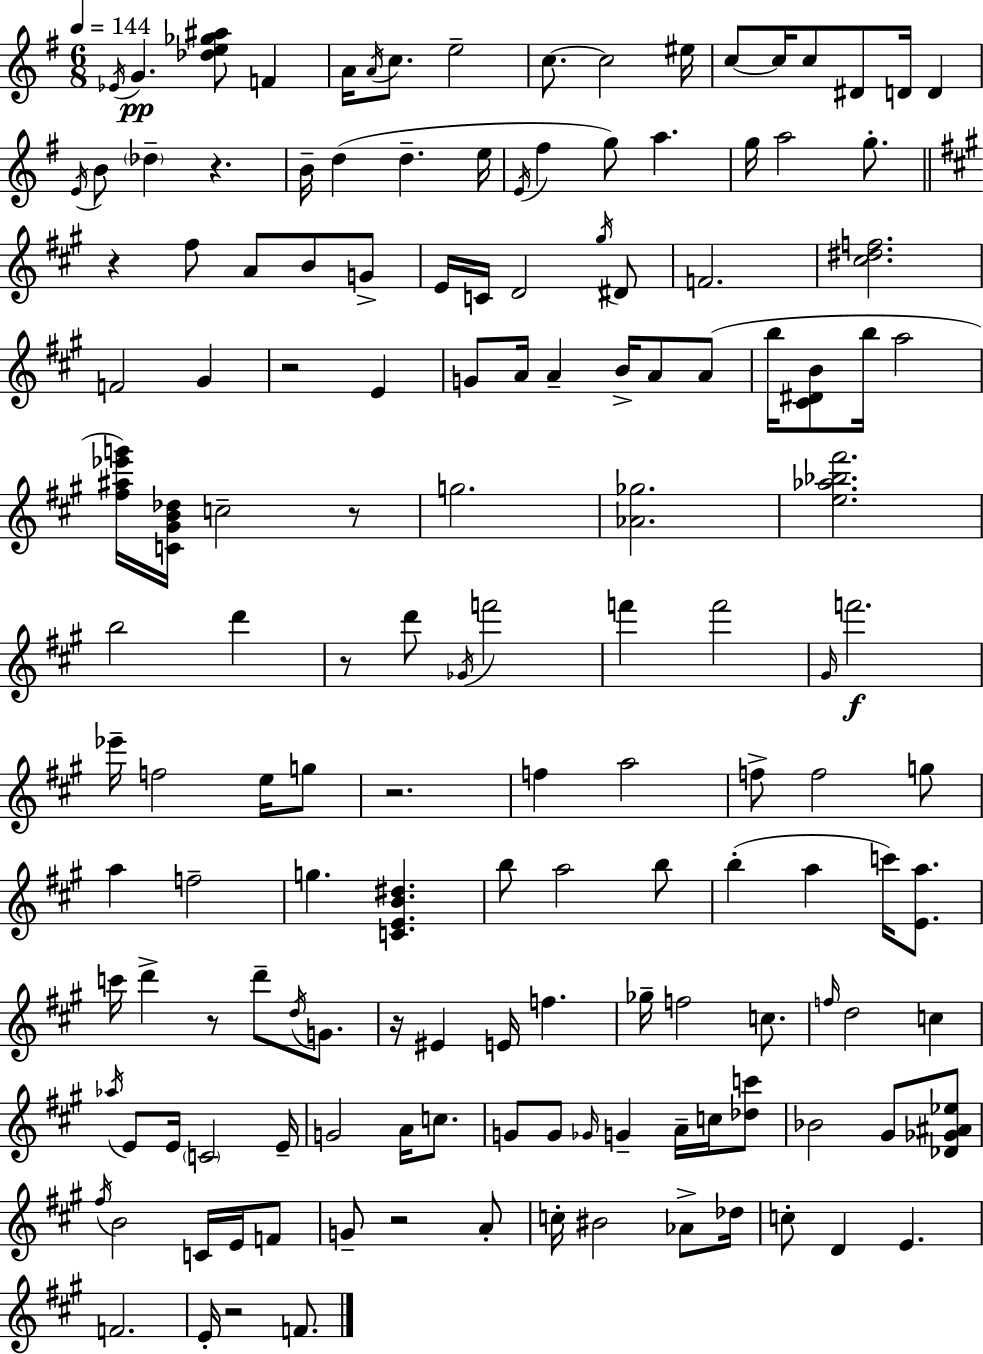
X:1
T:
M:6/8
L:1/8
Q:1/4=144
K:Em
{/_E/2} !pp!G3 [_d=e_g^a] =F2 | A/2 {/A/2} c3/2 !tenuto!e4 | c3/2- c4 ^e/2 | c- c/2 c ^D =D/2 =D2 |
{/E/2} B !tenuto!_d2 z3 | !tenuto!B/2 (d2 !tenuto!d3 e/2 | {/E/2} f2 g) a3 | g/2 a4 .g3/2 ||
K:A
z2 f A B !accent!=G | E/2 =C/2 D4 {/g/2} ^D | =F6 | [c^d=f]6 |
=F4 G2 | z4 E2 | =G A/2 !tenuto!A2 !accent!B/2 A (A | b/2 [C^DB] b/2 a4 |
[f^a_e'=g']/2) [=C^GB_d]/2 !tenuto!=c4 z | =g6 | [_A_g]6 | [e_a_bf']6 |
b4 d'2 | z d' {/_G/2} =f'4 | =f'2 =f'4 | {G/2} !f!=f'6 |
!tenuto!_e'/2 =f4 =e/2 =g | z6 | =f2 a4 | !accent!=f =f4 =g |
a2 !tenuto!=f4 | =g3 [=CEB^d]3 | b a4 b | (.b2 a2 =c'/2) [Ea]3/2 |
=c'/2 !accent!d'2 z !tenuto!d' {/d/2} =G3/2 | z/2 ^E2 =E/2 =f3 | !tenuto!_g/2 =f4 =c3/2 | {=f/2} d4 =c2 |
{/_a/2} E E/2 =C4 !tenuto!E/2 | =G4 A/2 =c3/2 | =G =G {_G/2} !tenuto!=G2 !tenuto!A/2 =c/2 [_d=c'] | _B4 G [_D_G^A_e] |
{/f/2} B4 =C/2 E/2 =F | !tenuto!=G z4 .A | .=c/2 ^B4 !accent!_A _d/2 | .=c D2 E3 |
=F6 | .E/2 z4 =F3/2 |]